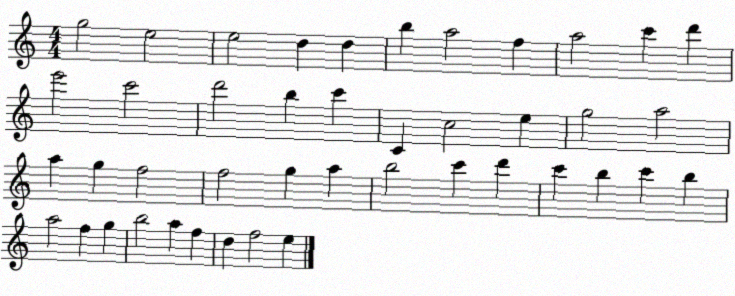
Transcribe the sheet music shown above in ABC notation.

X:1
T:
M:4/4
L:1/8
K:C
g4 e4 | e4 d2 d2 | b2 a4 f2 | a4 c'2 d'2 |
e'4 c'4 | d'4 b2 c'2 | C2 c4 e2 | g4 a4 |
a2 g2 f4 | f4 g2 a2 | b4 c'2 d'2 | c'2 b2 c'2 b2 |
a4 f2 g2 | b4 a2 f2 | d2 f4 e2 |]